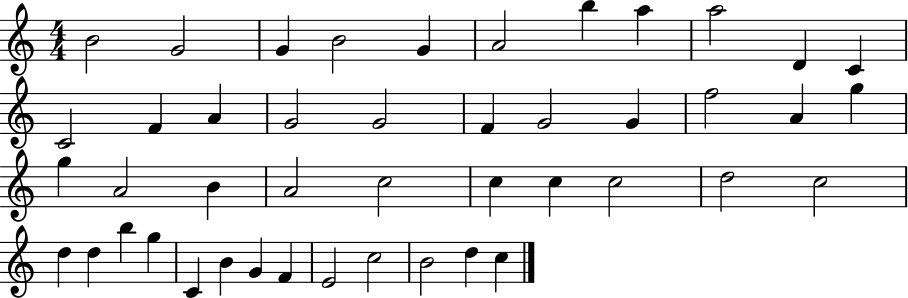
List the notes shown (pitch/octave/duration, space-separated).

B4/h G4/h G4/q B4/h G4/q A4/h B5/q A5/q A5/h D4/q C4/q C4/h F4/q A4/q G4/h G4/h F4/q G4/h G4/q F5/h A4/q G5/q G5/q A4/h B4/q A4/h C5/h C5/q C5/q C5/h D5/h C5/h D5/q D5/q B5/q G5/q C4/q B4/q G4/q F4/q E4/h C5/h B4/h D5/q C5/q